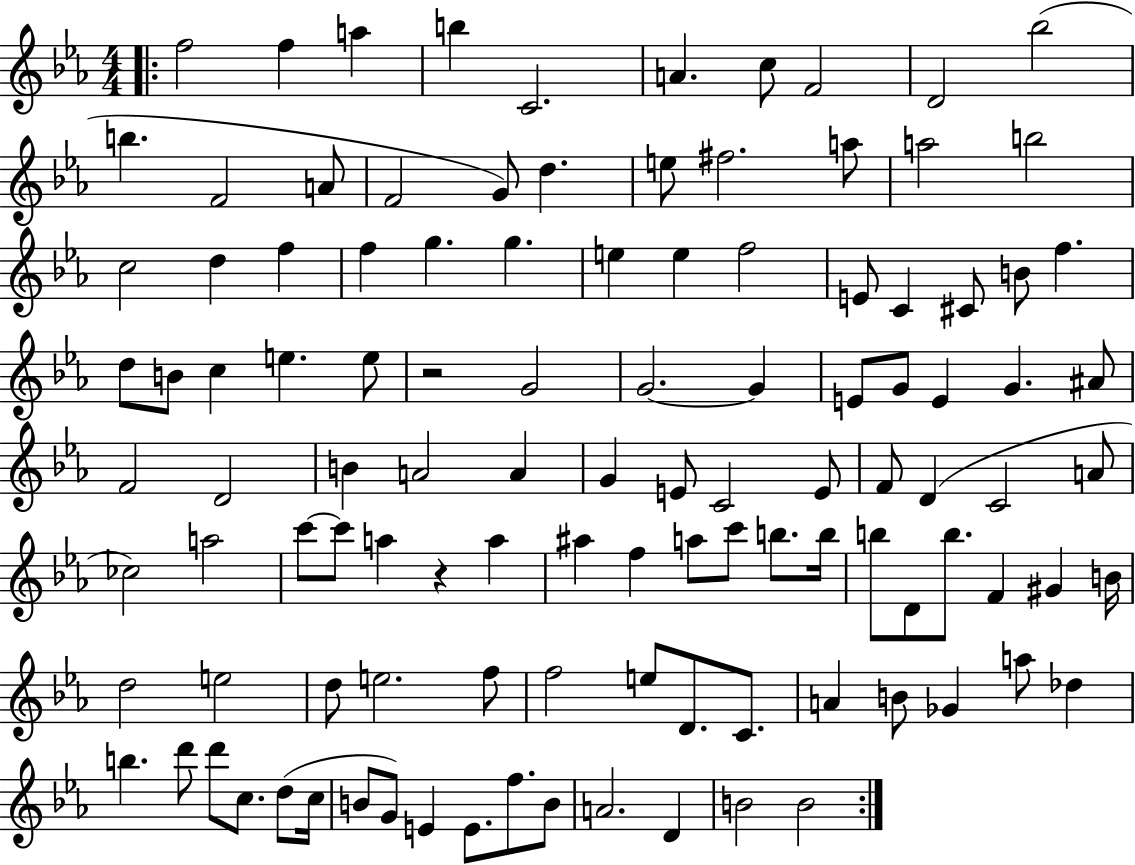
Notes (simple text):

F5/h F5/q A5/q B5/q C4/h. A4/q. C5/e F4/h D4/h Bb5/h B5/q. F4/h A4/e F4/h G4/e D5/q. E5/e F#5/h. A5/e A5/h B5/h C5/h D5/q F5/q F5/q G5/q. G5/q. E5/q E5/q F5/h E4/e C4/q C#4/e B4/e F5/q. D5/e B4/e C5/q E5/q. E5/e R/h G4/h G4/h. G4/q E4/e G4/e E4/q G4/q. A#4/e F4/h D4/h B4/q A4/h A4/q G4/q E4/e C4/h E4/e F4/e D4/q C4/h A4/e Cb5/h A5/h C6/e C6/e A5/q R/q A5/q A#5/q F5/q A5/e C6/e B5/e. B5/s B5/e D4/e B5/e. F4/q G#4/q B4/s D5/h E5/h D5/e E5/h. F5/e F5/h E5/e D4/e. C4/e. A4/q B4/e Gb4/q A5/e Db5/q B5/q. D6/e D6/e C5/e. D5/e C5/s B4/e G4/e E4/q E4/e. F5/e. B4/e A4/h. D4/q B4/h B4/h